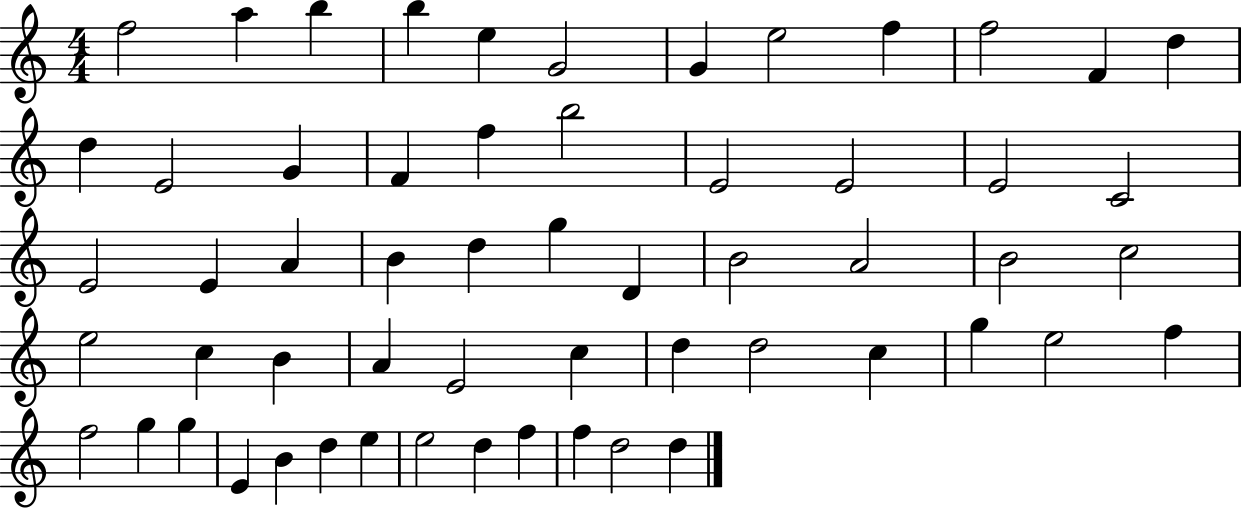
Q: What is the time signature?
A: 4/4